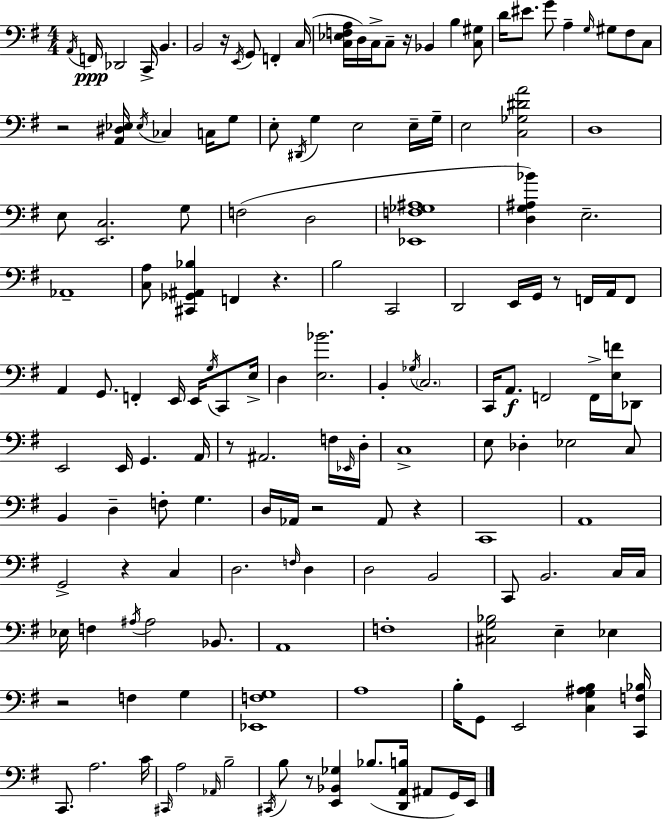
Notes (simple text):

{A2/s} F2/s Db2/h C2/s B2/q. B2/h R/s {E2/s} G2/e F2/q C3/s [C3,Eb3,F3,A3]/s D3/s C3/s C3/e R/s Bb2/q B3/q [C3,G#3]/e D4/s E#4/e. G4/e A3/q {G3/s} G#3/e F#3/e C3/e R/h [A2,D#3,Eb3]/s {Eb3/s} Cb3/q C3/s G3/e E3/e {D#2/s} G3/q E3/h E3/s G3/s E3/h [C3,Gb3,D#4,A4]/h D3/w E3/e [E2,C3]/h. G3/e F3/h D3/h [Eb2,F3,Gb3,A#3]/w [D3,G3,A#3,Bb4]/q E3/h. Ab2/w [C3,A3]/e [C#2,Gb2,A#2,Bb3]/q F2/q R/q. B3/h C2/h D2/h E2/s G2/s R/e F2/s A2/s F2/e A2/q G2/e. F2/q E2/s E2/s {G3/s} C2/e E3/s D3/q [E3,Bb4]/h. B2/q {Gb3/s} C3/h. C2/s A2/e. F2/h F2/s [E3,F4]/s Db2/e E2/h E2/s G2/q. A2/s R/e A#2/h. F3/s {Eb2/s} D3/s C3/w E3/e Db3/q Eb3/h C3/e B2/q D3/q F3/e G3/q. D3/s Ab2/s R/h Ab2/e R/q C2/w A2/w G2/h R/q C3/q D3/h. {F3/s} D3/q D3/h B2/h C2/e B2/h. C3/s C3/s Eb3/s F3/q {A#3/s} A#3/h Bb2/e. A2/w F3/w [C#3,G3,Bb3]/h E3/q Eb3/q R/h F3/q G3/q [Eb2,F3,G3]/w A3/w B3/s G2/e E2/h [C3,G3,A#3,B3]/q [C2,F3,Bb3]/s C2/e. A3/h. C4/s {C#2/s} A3/h {Ab2/s} B3/h {C#2/s} B3/e R/e [E2,Bb2,Gb3]/q Bb3/e. [D2,A2,B3]/s A#2/e G2/s E2/s